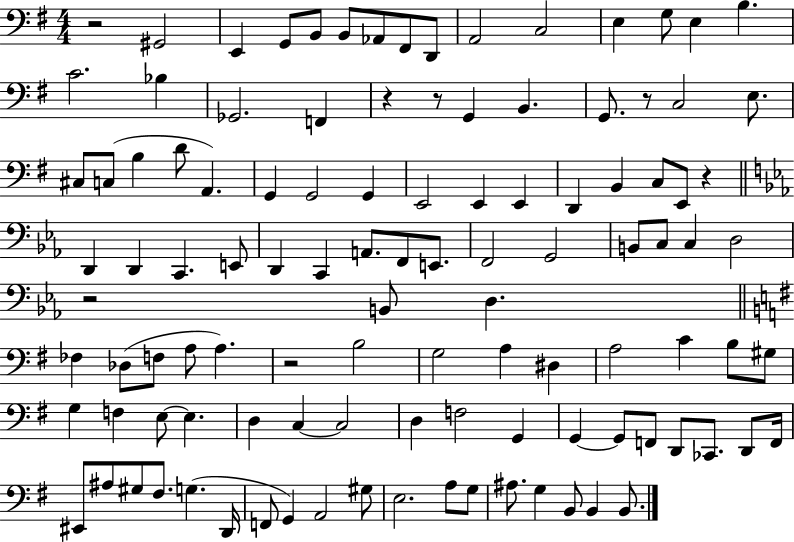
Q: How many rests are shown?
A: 7